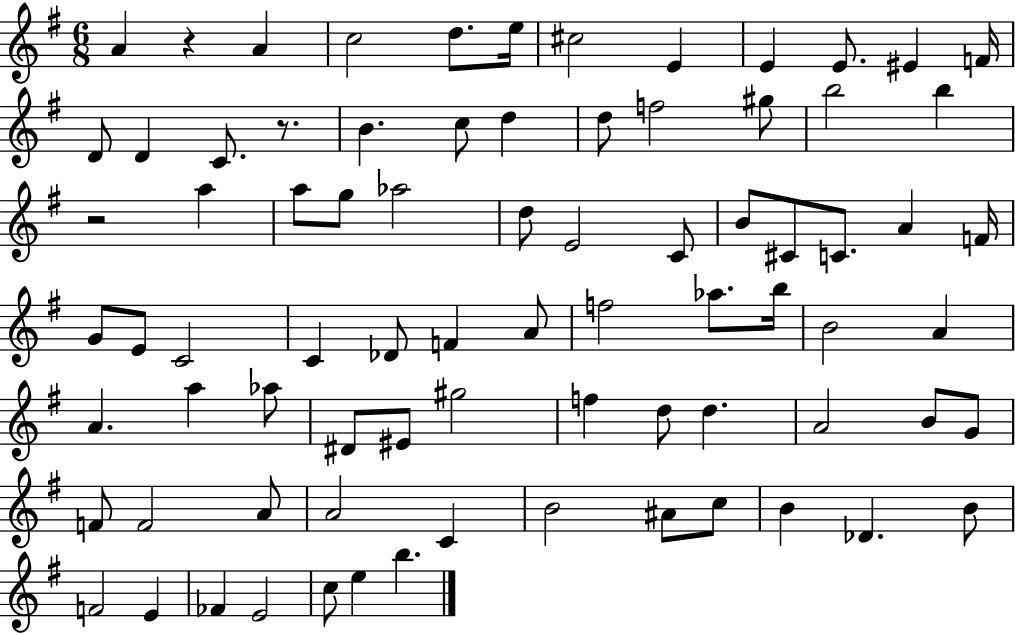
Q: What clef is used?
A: treble